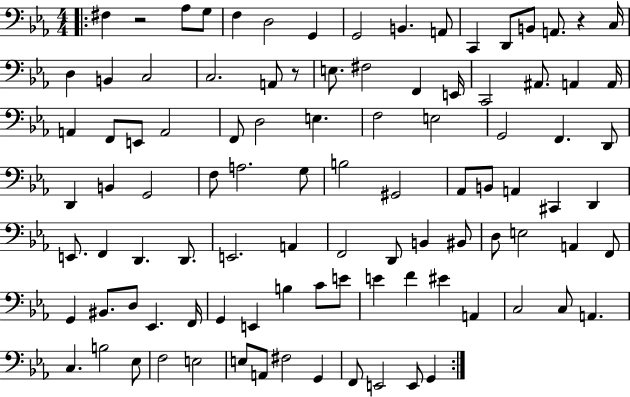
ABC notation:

X:1
T:
M:4/4
L:1/8
K:Eb clef=bass
|: ^F,2 z4 A, G, | F,2 D,4 G,,2 | G,,4 =B,,3 =A,, | C,,2 D,, =B,, =A,,3/2 z2 C,/2 |
D,2 =B,,2 C,4 | C,6 =A,, z | =E,3/2 ^F,4 =F,,2 =E,,/2 | C,,4 ^A,,3/2 =A,,2 =A,,/2 |
=A,,2 F,, =E,, =A,,4 | F,, D,4 =E,3 | F,4 =E,4 | G,,4 F,,3 D,, |
D,,2 =B,,2 G,,4 | F, =A,6 G, | =B,4 ^G,,4 | A,, =B,, =A,,2 ^C,,2 D,,2 |
=E,,3/2 F,,2 D,,3 D,,3/2 | =E,,6 =A,,2 | F,,4 D,, =B,,2 ^B,, | D, =E,4 =A,,2 F,, |
G,,2 ^B,,3/2 D, E,,3 F,,/2 | G,,2 =E,,2 =B,2 C =E | =E2 F2 ^E2 =A,,2 | C,4 C, =A,,3 |
C,3 =B,4 E, | F,4 =E,4 | =E, =A,, ^F,4 G,,2 | F,, =E,,4 =E,, G,,2 :|